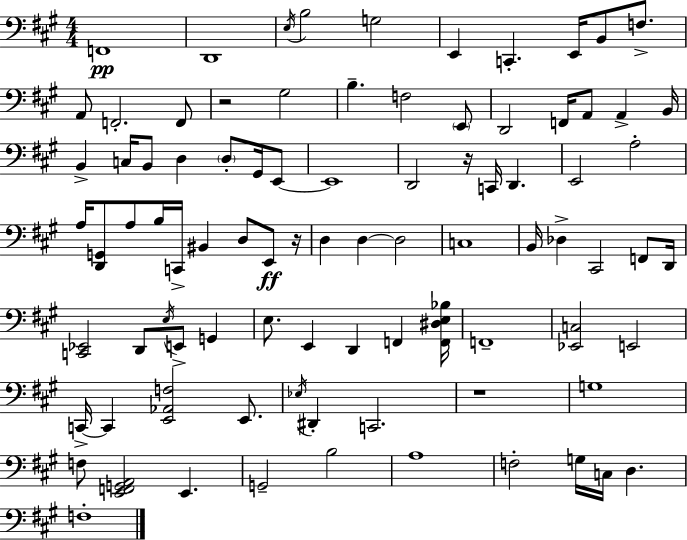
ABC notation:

X:1
T:
M:4/4
L:1/8
K:A clef=bass
!pp!=F,,8 | D,,8 | {/E,/2} B,4 =G,4 | E,,2 .=C,,3 E,,/2 B,, !accent!=F,3/2 |
A,, .=F,,6 =F,, | z4 G,4 | !tenuto!B,3 =F,4 E,, | D,,4 =F,,/2 A,, !accent!A,,2 B,,/2 |
!accent!B,,2 =C,/2 B,, D,2 .D, G,,/2 E,,- | E,,8 | D,,4 z/2 =C,,/2 D,,3 | E,,4 .A,4 |
A,/2 [D,,=G,,] A, B,/2 !accent!=C,,/2 ^B,,2 D, !ff!E,, z/2 | D,2 D,2- D,4 | =C,8 | B,,/2 !accent!_D,2 C,,4 =F,, =D,,/2 |
[=C,,_E,,]4 D,, {/=E,/2} !accent!=E,, =G,,2 | E,3/2 E,,2 D,,2 =F,,2 [=F,,^D,E,_B,]/2 | !tenuto!=F,,8 | [_E,,=C,]4 =E,,4 |
!accent!=C,,/2- =C,,2 [E,,_A,,=F,]4 E,,3/2 | {/_E,/2} .^D,,2 =C,,6 | z8 | =G,8 |
=F, [E,,=F,,=G,,A,,]4 E,,3 | !tenuto!=G,,4 B,4 | A,8 | .=F,4 =G,/2 =C,/2 D,3 |
.=F,8 |]